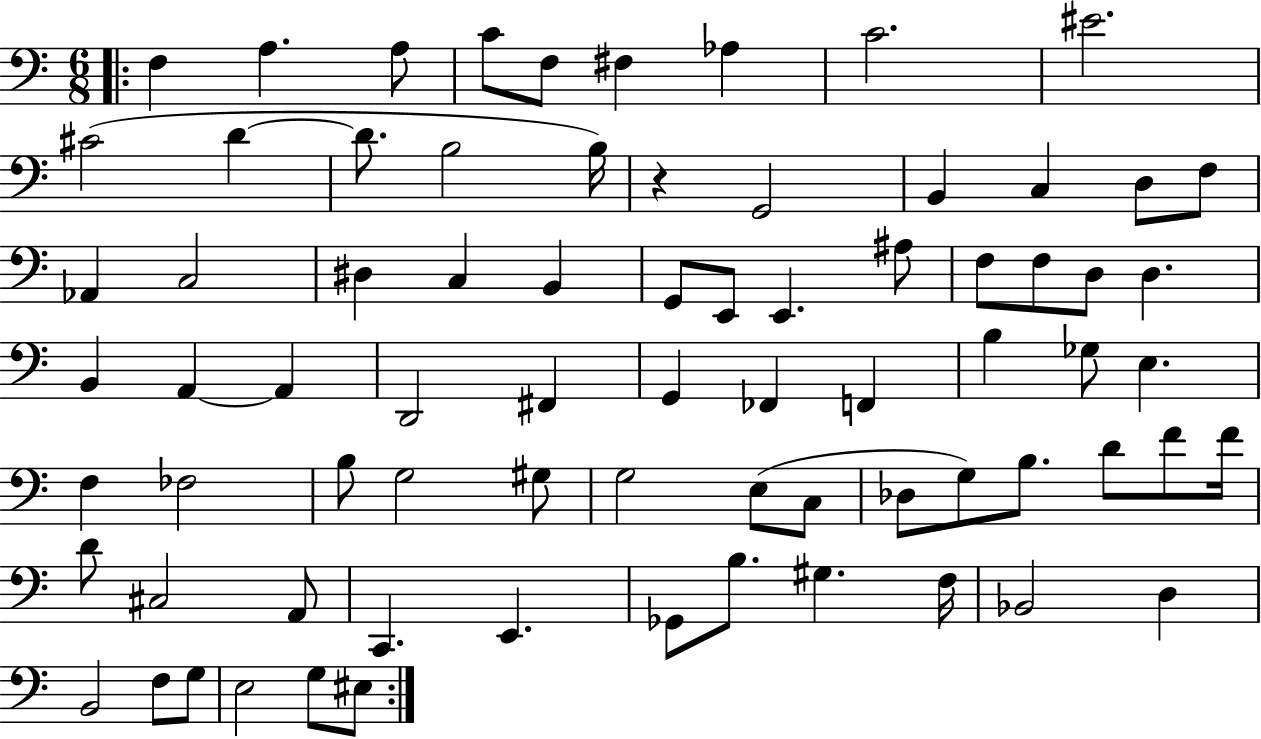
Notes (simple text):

F3/q A3/q. A3/e C4/e F3/e F#3/q Ab3/q C4/h. E#4/h. C#4/h D4/q D4/e. B3/h B3/s R/q G2/h B2/q C3/q D3/e F3/e Ab2/q C3/h D#3/q C3/q B2/q G2/e E2/e E2/q. A#3/e F3/e F3/e D3/e D3/q. B2/q A2/q A2/q D2/h F#2/q G2/q Fb2/q F2/q B3/q Gb3/e E3/q. F3/q Fb3/h B3/e G3/h G#3/e G3/h E3/e C3/e Db3/e G3/e B3/e. D4/e F4/e F4/s D4/e C#3/h A2/e C2/q. E2/q. Gb2/e B3/e. G#3/q. F3/s Bb2/h D3/q B2/h F3/e G3/e E3/h G3/e E#3/e